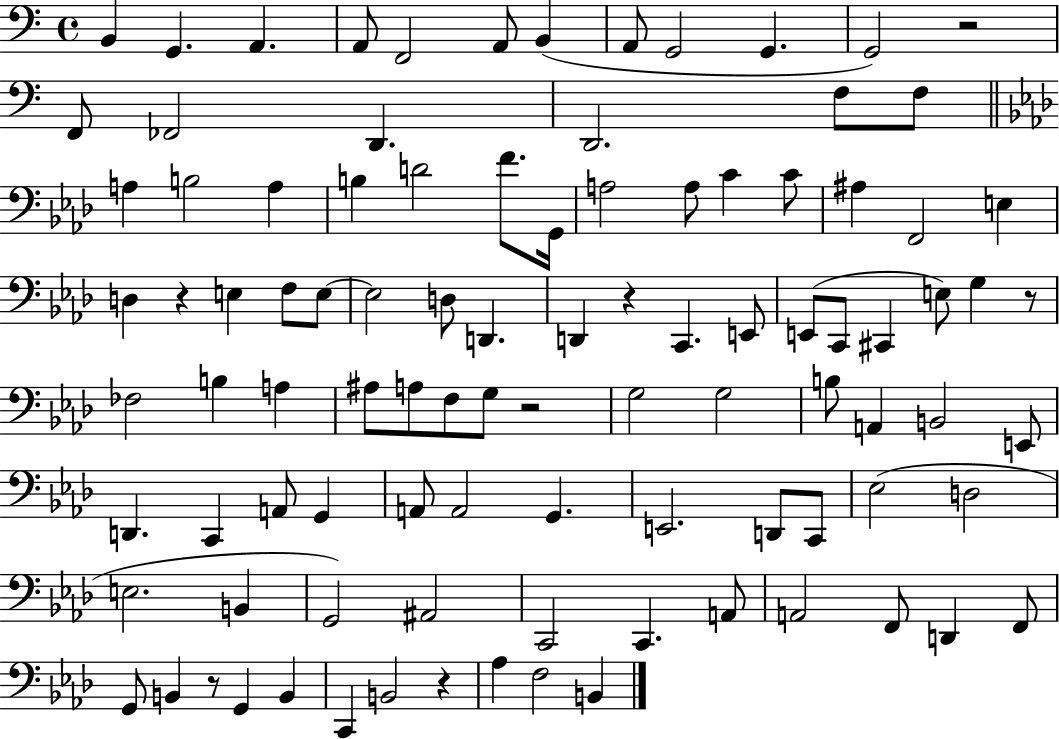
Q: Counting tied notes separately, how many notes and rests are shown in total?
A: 98